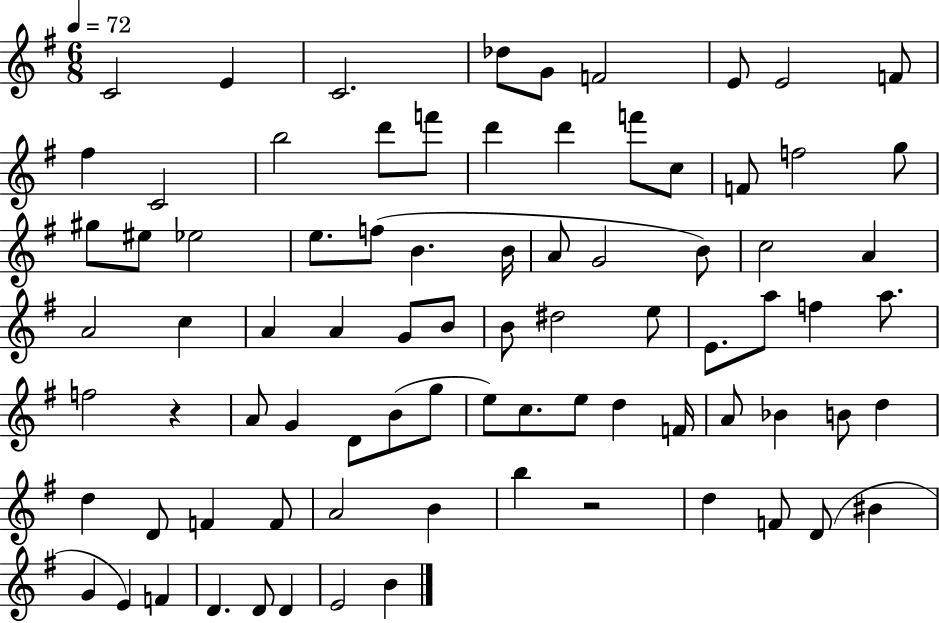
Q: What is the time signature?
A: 6/8